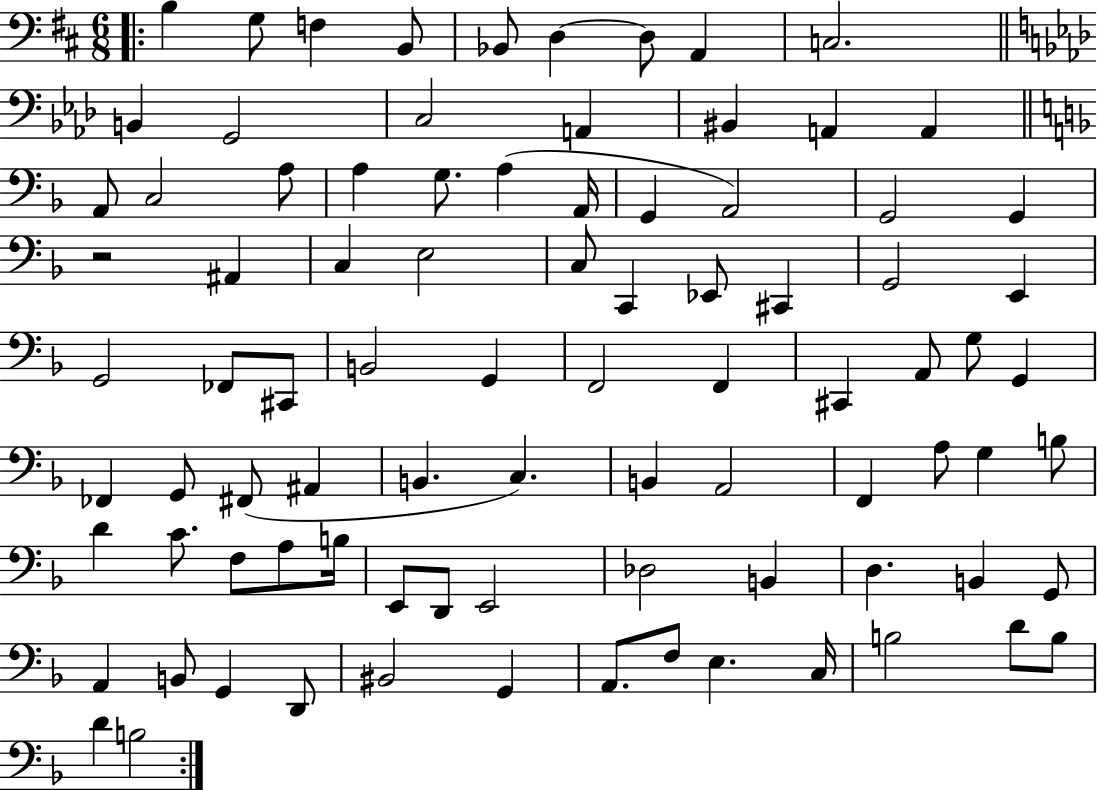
X:1
T:
M:6/8
L:1/8
K:D clef=bass
|: B,2 G, =F,2 B,, | _B,, D,2- D, A,,2 | =C,6 ||
K:Ab clef=bass
=B,,2 G,,4 | C,4 =A,,2 | ^B,,2 =A,,2 =A,,2 ||
K:F clef=bass
A,, C,4 A, | A,2 G,3/2 (A,2 A,,/2 | G,,2 A,,4) | G,,4 G,,2 |
z4 ^A,,2 | C,2 E,4 | C, C,,2 _E,, ^C,,2 | G,,4 E,,2 |
G,,4 _F,, ^C,, | =B,,4 G,,2 | F,,4 F,,2 | ^C,,2 A,, G, G,,2 |
_F,,2 G,, (^F,, ^A,,2 | =B,,3 C,3) | =B,,2 A,,4 | F,,2 A, G,2 =B, |
D2 C3/2 F, A, =B,/2 | E,, D,, E,,4 | _D,4 =B,,2 | D,3 =B,,2 G,, |
A,,2 =B,, G,,2 D,, | ^B,,4 G,,2 | A,,3/2 F, E,3 C,/2 | =B,4 D =B, |
D2 =B,4 :|